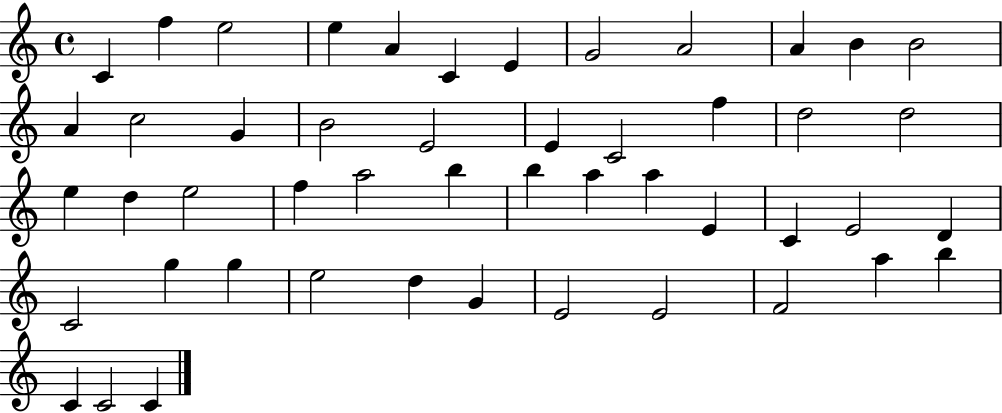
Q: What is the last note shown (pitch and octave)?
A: C4